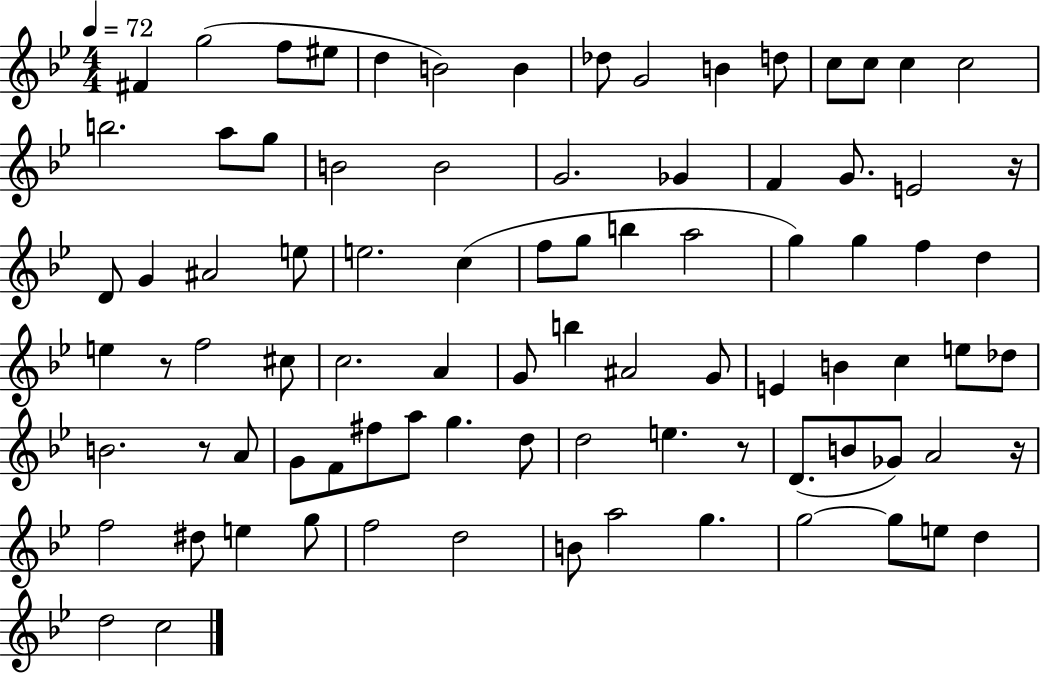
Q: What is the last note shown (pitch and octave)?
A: C5